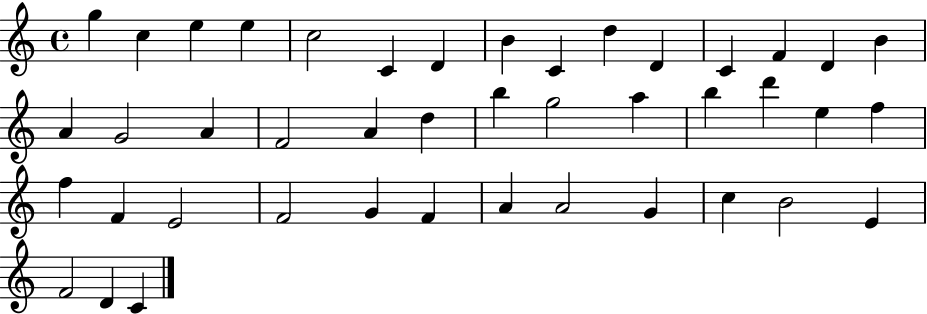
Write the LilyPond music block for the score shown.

{
  \clef treble
  \time 4/4
  \defaultTimeSignature
  \key c \major
  g''4 c''4 e''4 e''4 | c''2 c'4 d'4 | b'4 c'4 d''4 d'4 | c'4 f'4 d'4 b'4 | \break a'4 g'2 a'4 | f'2 a'4 d''4 | b''4 g''2 a''4 | b''4 d'''4 e''4 f''4 | \break f''4 f'4 e'2 | f'2 g'4 f'4 | a'4 a'2 g'4 | c''4 b'2 e'4 | \break f'2 d'4 c'4 | \bar "|."
}